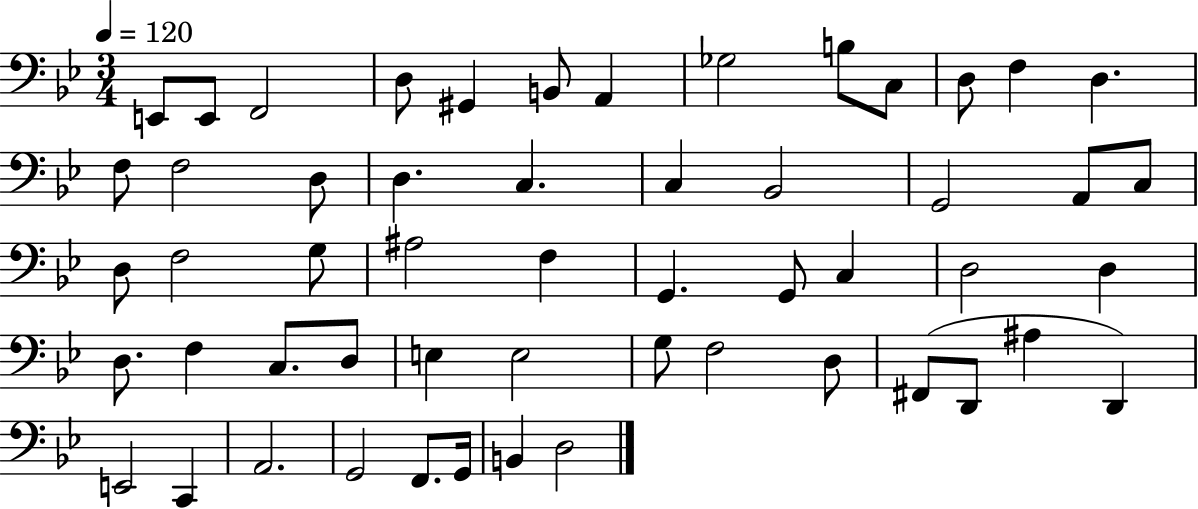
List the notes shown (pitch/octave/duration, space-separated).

E2/e E2/e F2/h D3/e G#2/q B2/e A2/q Gb3/h B3/e C3/e D3/e F3/q D3/q. F3/e F3/h D3/e D3/q. C3/q. C3/q Bb2/h G2/h A2/e C3/e D3/e F3/h G3/e A#3/h F3/q G2/q. G2/e C3/q D3/h D3/q D3/e. F3/q C3/e. D3/e E3/q E3/h G3/e F3/h D3/e F#2/e D2/e A#3/q D2/q E2/h C2/q A2/h. G2/h F2/e. G2/s B2/q D3/h